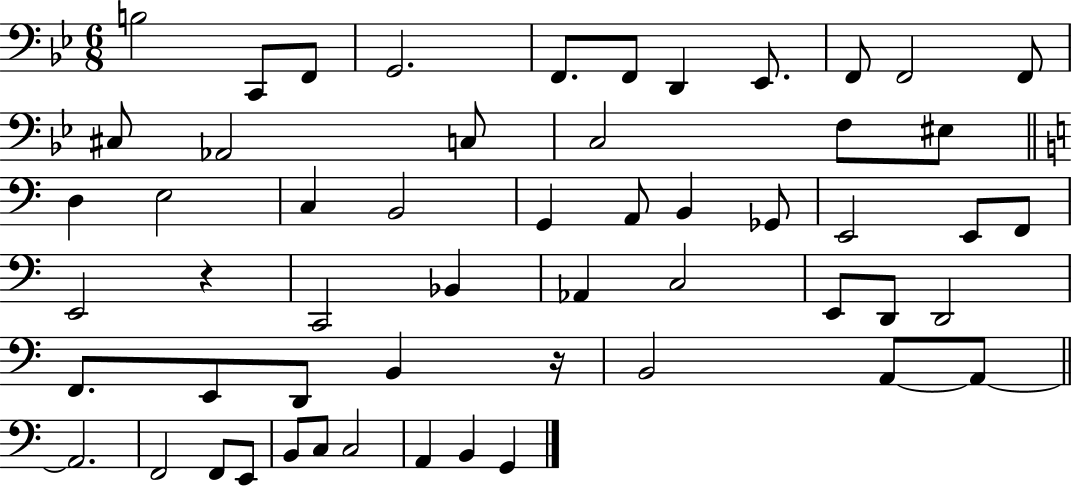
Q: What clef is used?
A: bass